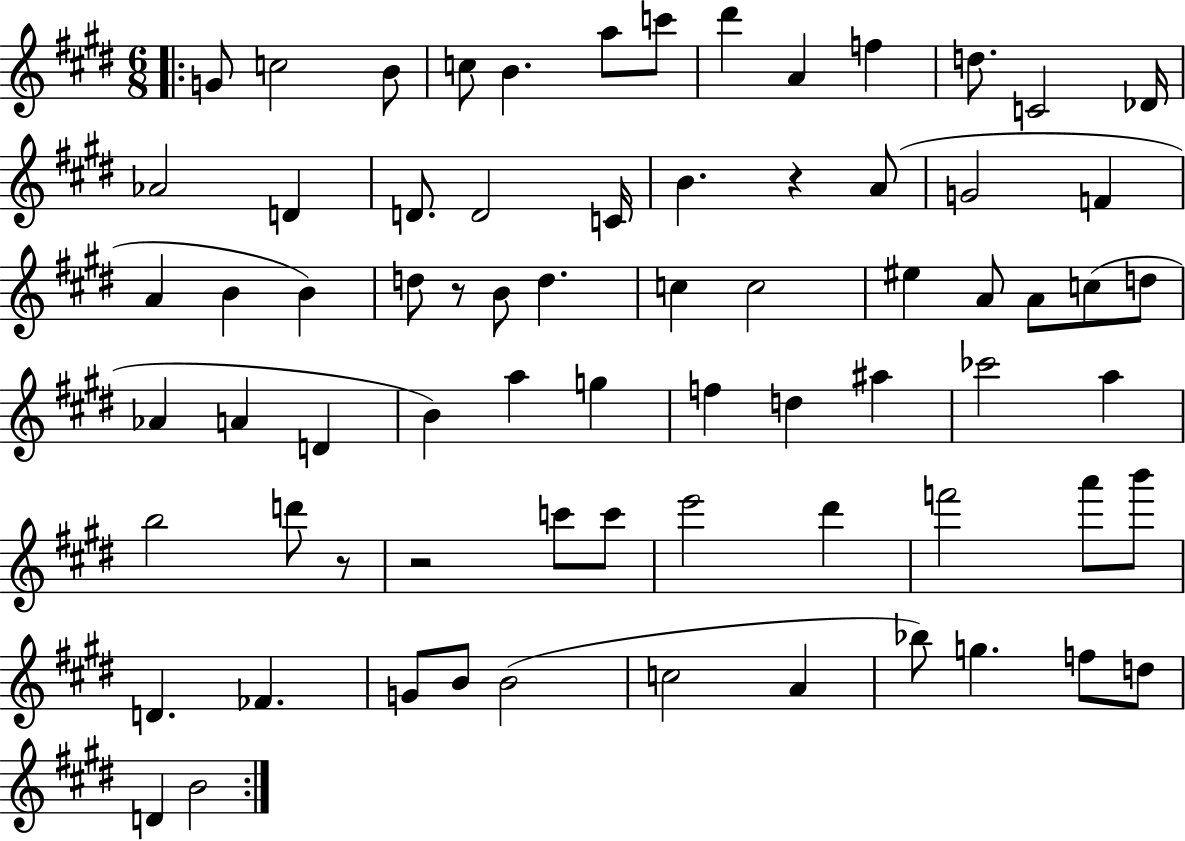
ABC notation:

X:1
T:
M:6/8
L:1/8
K:E
|: =G =c4 B | =c B3 a =c' | d'2 A2 =f2 | =d3/2 =C4 _D/2 |
_A4 =D2 | =D3/2 =D4 =C/2 | B3 z2 (A | =G4 =F2 |
A2 B2 B2) | =d z B =d3 | =c2 =c4 | ^e2 A A (=c =d |
_A2 =A2 =D2 | B2) a2 =g2 | =f2 =d2 ^a2 | _c'4 a2 |
b4 =d' z | z4 =c' =c' | e'4 d'2 | =f'4 a' b' |
=D3 _F3 | =G B (B4 | =c4 A2 | _b) =g3 =f =d |
=D2 B4 :|